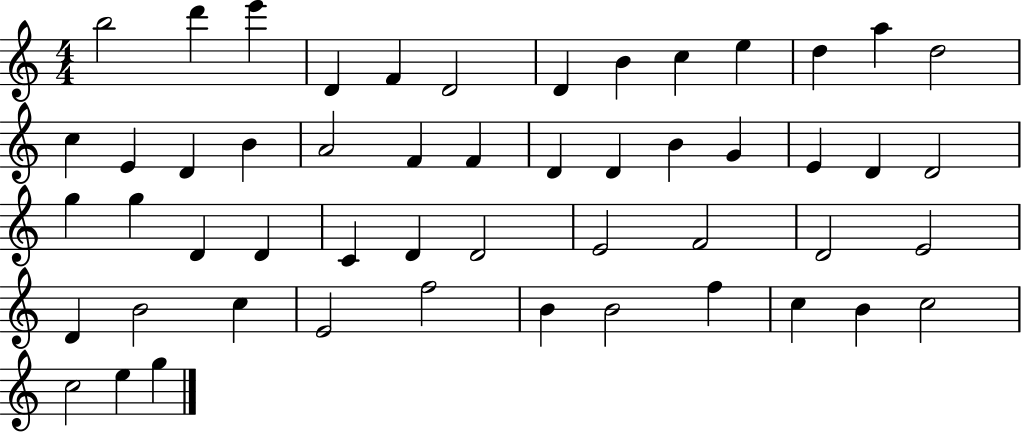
{
  \clef treble
  \numericTimeSignature
  \time 4/4
  \key c \major
  b''2 d'''4 e'''4 | d'4 f'4 d'2 | d'4 b'4 c''4 e''4 | d''4 a''4 d''2 | \break c''4 e'4 d'4 b'4 | a'2 f'4 f'4 | d'4 d'4 b'4 g'4 | e'4 d'4 d'2 | \break g''4 g''4 d'4 d'4 | c'4 d'4 d'2 | e'2 f'2 | d'2 e'2 | \break d'4 b'2 c''4 | e'2 f''2 | b'4 b'2 f''4 | c''4 b'4 c''2 | \break c''2 e''4 g''4 | \bar "|."
}